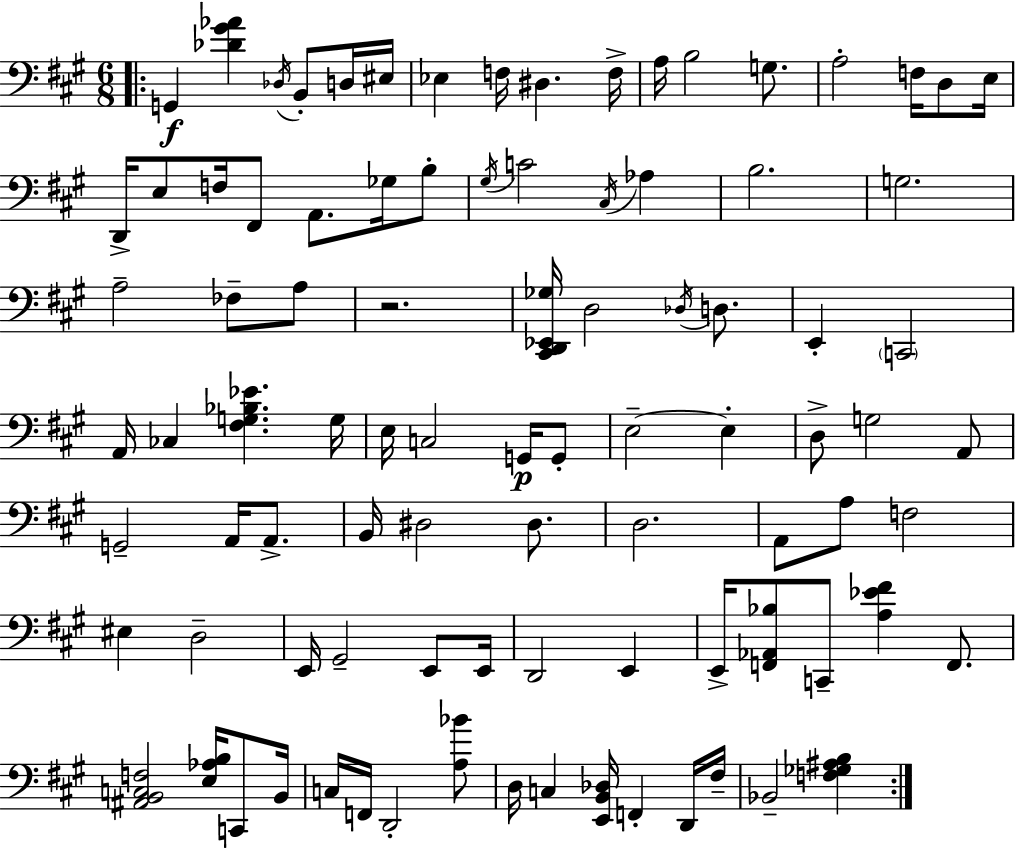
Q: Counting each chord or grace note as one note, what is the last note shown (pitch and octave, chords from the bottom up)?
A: [F3,Gb3,A#3,B3]